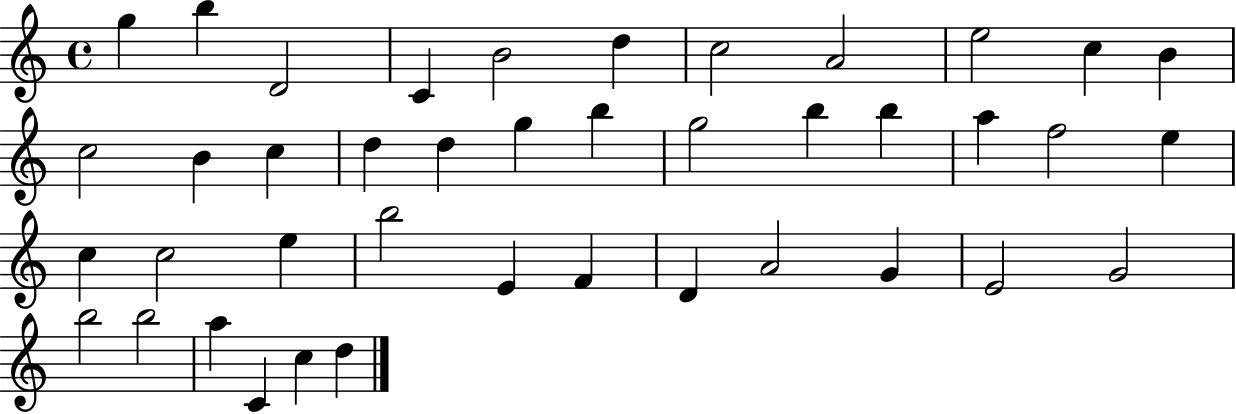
G5/q B5/q D4/h C4/q B4/h D5/q C5/h A4/h E5/h C5/q B4/q C5/h B4/q C5/q D5/q D5/q G5/q B5/q G5/h B5/q B5/q A5/q F5/h E5/q C5/q C5/h E5/q B5/h E4/q F4/q D4/q A4/h G4/q E4/h G4/h B5/h B5/h A5/q C4/q C5/q D5/q